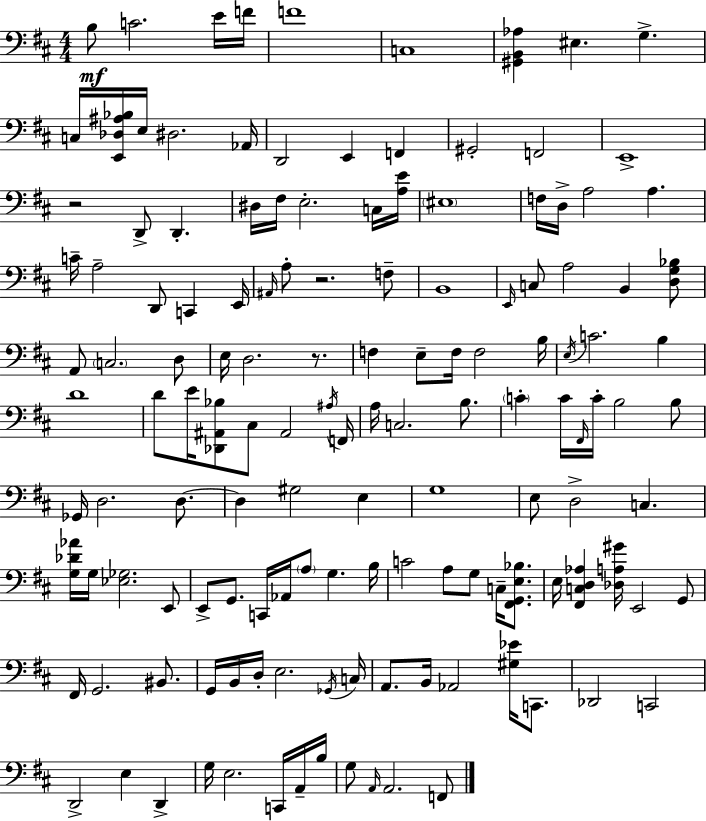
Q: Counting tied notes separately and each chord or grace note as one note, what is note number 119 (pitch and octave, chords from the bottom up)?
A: Ab2